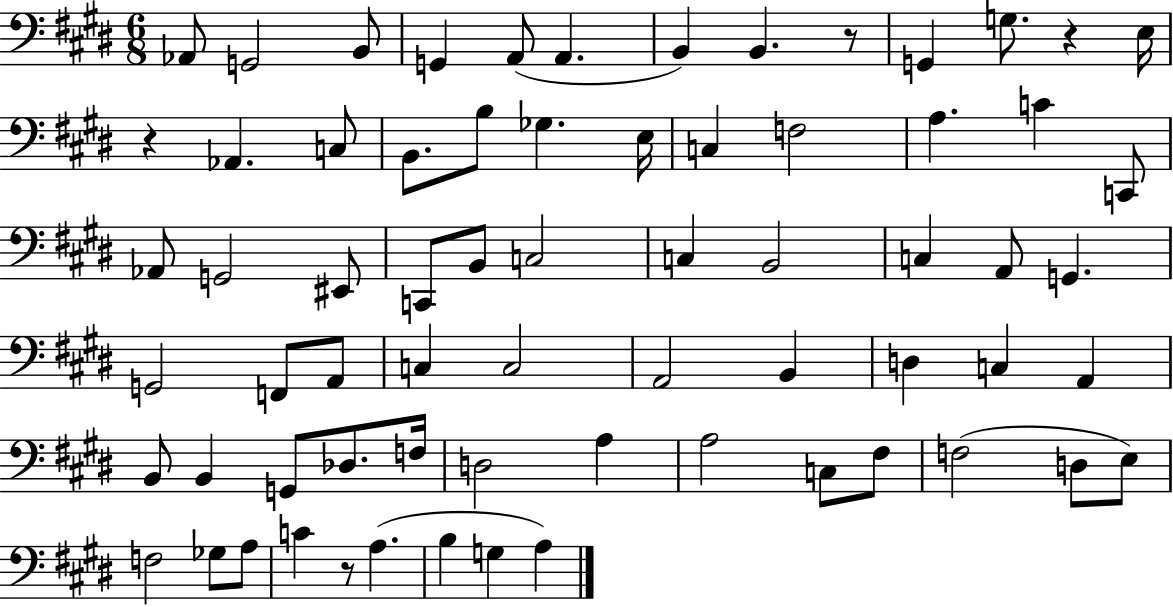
{
  \clef bass
  \numericTimeSignature
  \time 6/8
  \key e \major
  aes,8 g,2 b,8 | g,4 a,8( a,4. | b,4) b,4. r8 | g,4 g8. r4 e16 | \break r4 aes,4. c8 | b,8. b8 ges4. e16 | c4 f2 | a4. c'4 c,8 | \break aes,8 g,2 eis,8 | c,8 b,8 c2 | c4 b,2 | c4 a,8 g,4. | \break g,2 f,8 a,8 | c4 c2 | a,2 b,4 | d4 c4 a,4 | \break b,8 b,4 g,8 des8. f16 | d2 a4 | a2 c8 fis8 | f2( d8 e8) | \break f2 ges8 a8 | c'4 r8 a4.( | b4 g4 a4) | \bar "|."
}